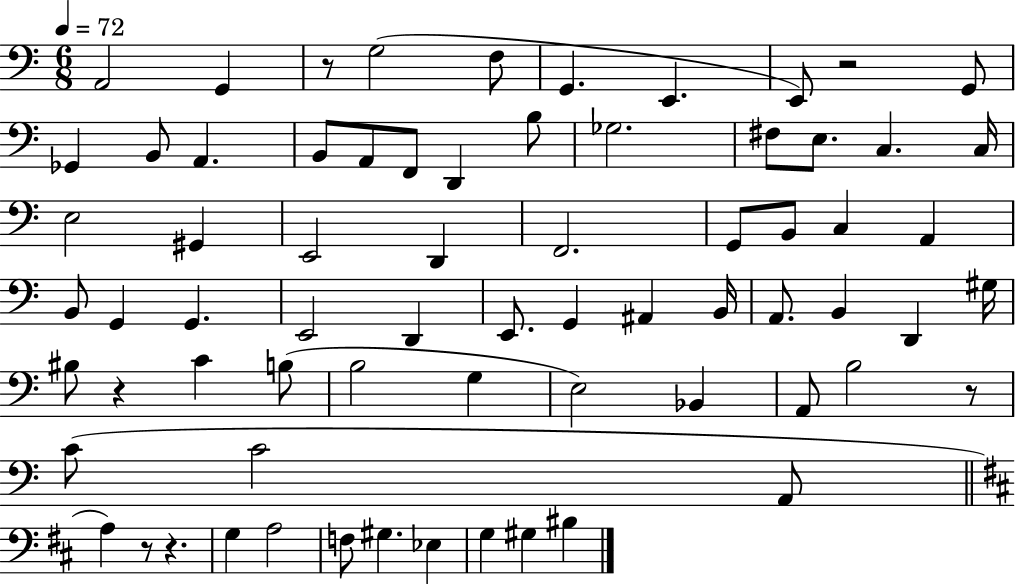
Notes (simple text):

A2/h G2/q R/e G3/h F3/e G2/q. E2/q. E2/e R/h G2/e Gb2/q B2/e A2/q. B2/e A2/e F2/e D2/q B3/e Gb3/h. F#3/e E3/e. C3/q. C3/s E3/h G#2/q E2/h D2/q F2/h. G2/e B2/e C3/q A2/q B2/e G2/q G2/q. E2/h D2/q E2/e. G2/q A#2/q B2/s A2/e. B2/q D2/q G#3/s B#3/e R/q C4/q B3/e B3/h G3/q E3/h Bb2/q A2/e B3/h R/e C4/e C4/h A2/e A3/q R/e R/q. G3/q A3/h F3/e G#3/q. Eb3/q G3/q G#3/q B#3/q